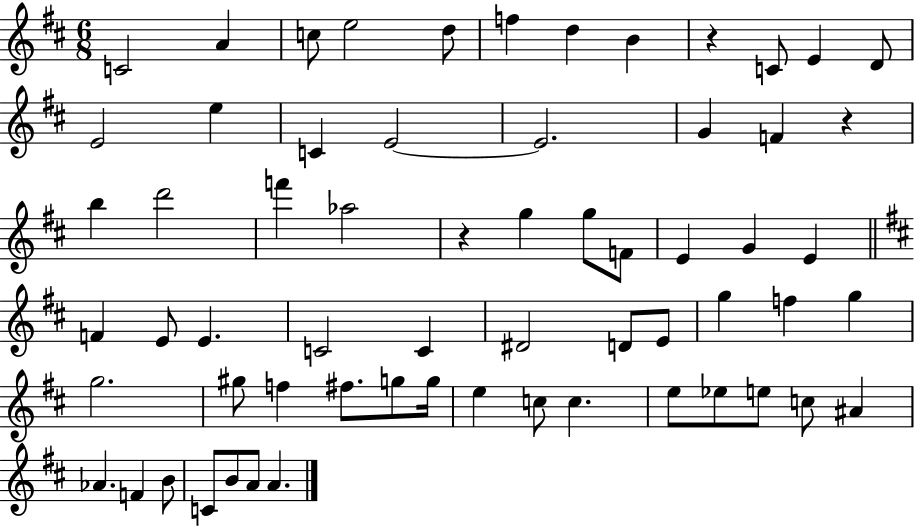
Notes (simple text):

C4/h A4/q C5/e E5/h D5/e F5/q D5/q B4/q R/q C4/e E4/q D4/e E4/h E5/q C4/q E4/h E4/h. G4/q F4/q R/q B5/q D6/h F6/q Ab5/h R/q G5/q G5/e F4/e E4/q G4/q E4/q F4/q E4/e E4/q. C4/h C4/q D#4/h D4/e E4/e G5/q F5/q G5/q G5/h. G#5/e F5/q F#5/e. G5/e G5/s E5/q C5/e C5/q. E5/e Eb5/e E5/e C5/e A#4/q Ab4/q. F4/q B4/e C4/e B4/e A4/e A4/q.